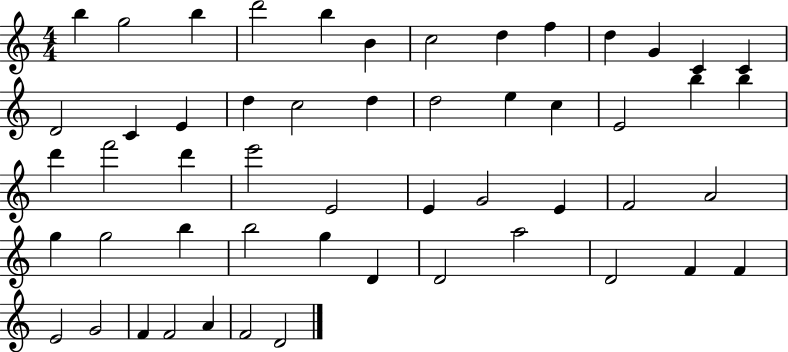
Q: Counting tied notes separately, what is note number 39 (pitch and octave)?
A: B5